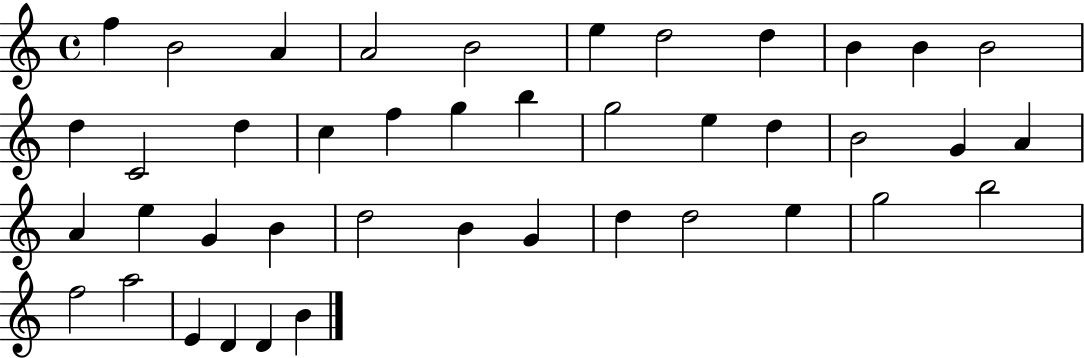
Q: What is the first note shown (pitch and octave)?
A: F5